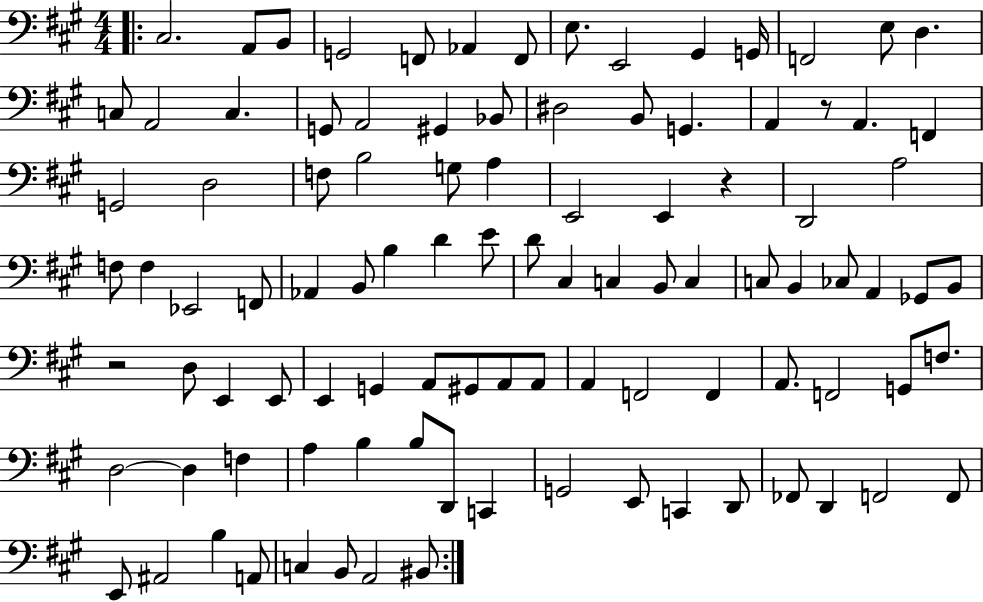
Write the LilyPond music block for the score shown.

{
  \clef bass
  \numericTimeSignature
  \time 4/4
  \key a \major
  \repeat volta 2 { \bar ".|:" cis2. a,8 b,8 | g,2 f,8 aes,4 f,8 | e8. e,2 gis,4 g,16 | f,2 e8 d4. | \break c8 a,2 c4. | g,8 a,2 gis,4 bes,8 | dis2 b,8 g,4. | a,4 r8 a,4. f,4 | \break g,2 d2 | f8 b2 g8 a4 | e,2 e,4 r4 | d,2 a2 | \break f8 f4 ees,2 f,8 | aes,4 b,8 b4 d'4 e'8 | d'8 cis4 c4 b,8 c4 | c8 b,4 ces8 a,4 ges,8 b,8 | \break r2 d8 e,4 e,8 | e,4 g,4 a,8 gis,8 a,8 a,8 | a,4 f,2 f,4 | a,8. f,2 g,8 f8. | \break d2~ d4 f4 | a4 b4 b8 d,8 c,4 | g,2 e,8 c,4 d,8 | fes,8 d,4 f,2 f,8 | \break e,8 ais,2 b4 a,8 | c4 b,8 a,2 bis,8 | }
}